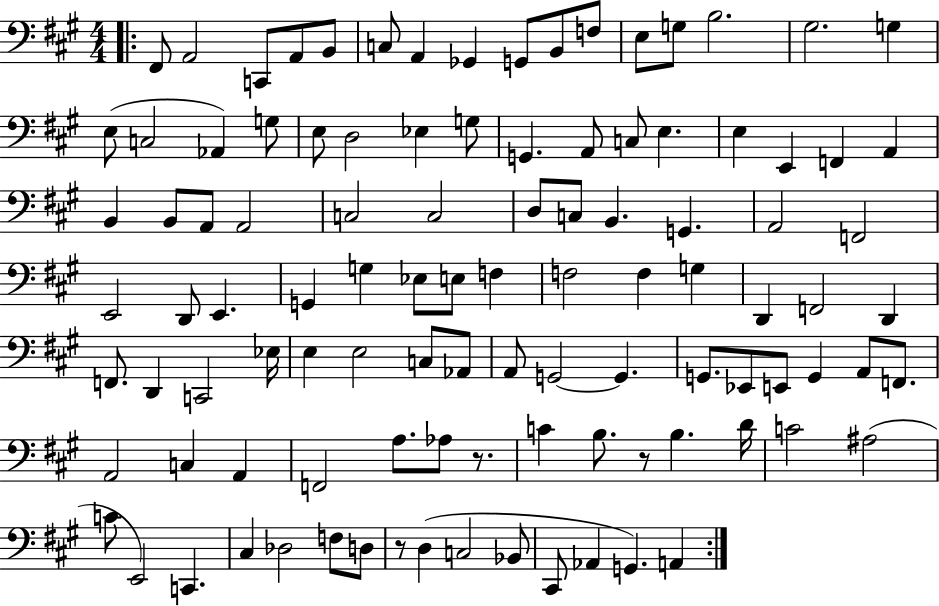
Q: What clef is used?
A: bass